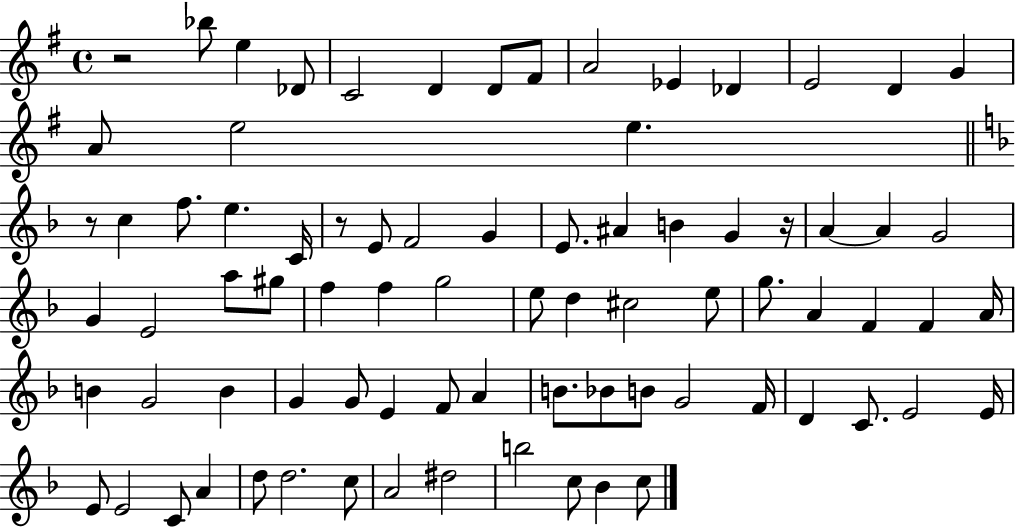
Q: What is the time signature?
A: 4/4